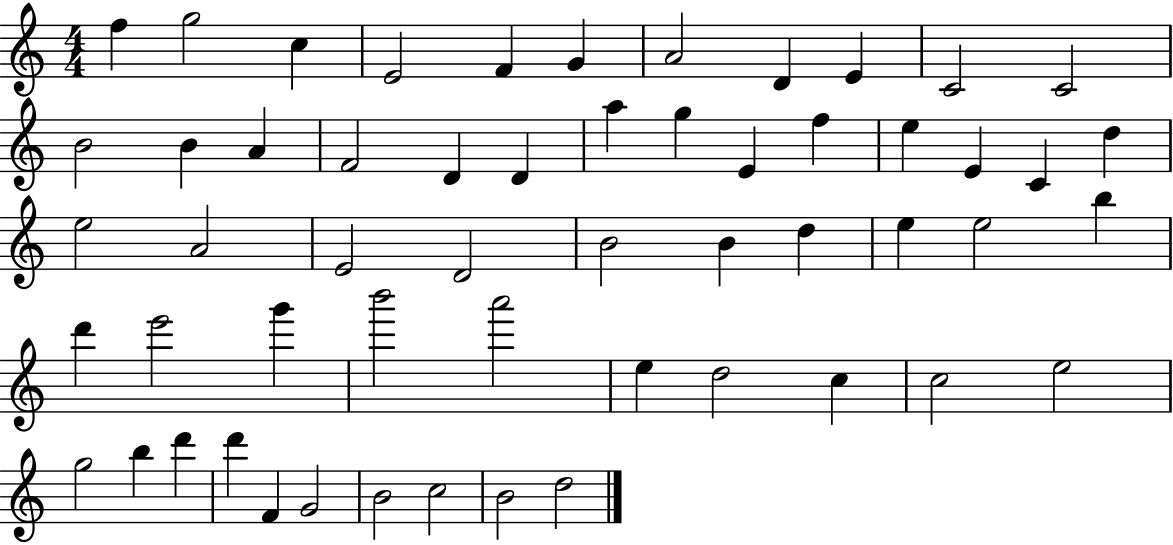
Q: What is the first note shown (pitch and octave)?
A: F5